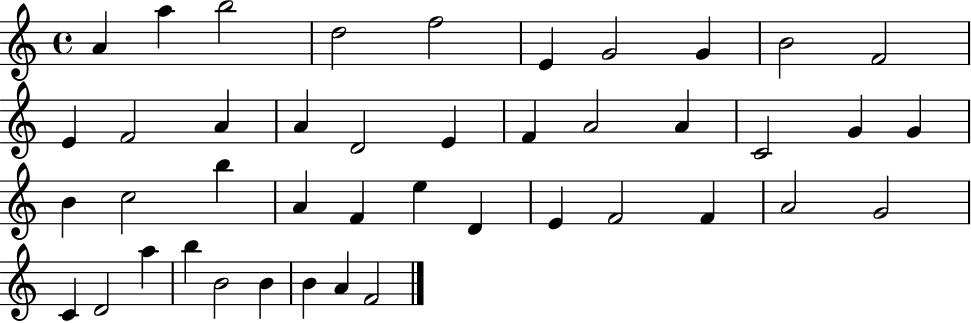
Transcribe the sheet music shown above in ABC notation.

X:1
T:
M:C
L:1/8
K:C
A2 a2 b4 | d4 f4 | E2 G4 G2 | B4 F4 |
E2 F4 A2 | A2 D4 E2 | F2 A4 A2 | C4 G2 G2 |
B2 c4 b2 | A2 F2 e2 D2 | E2 F4 F2 | A4 G4 |
C2 D4 a2 | b2 B4 B2 | B2 A2 F4 |]